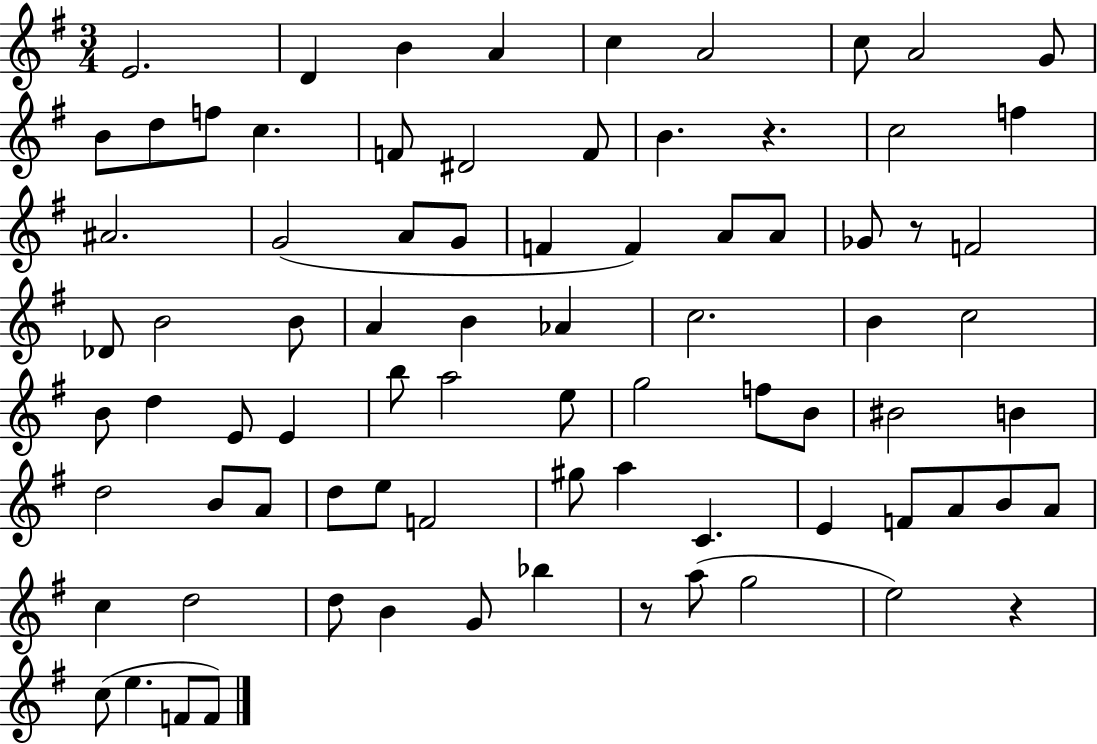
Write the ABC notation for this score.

X:1
T:
M:3/4
L:1/8
K:G
E6 | D2 B2 A2 | c2 A4 | c A4 G |
B d =f c3 | =F ^D4 =F | B3 z3 | c4 =f2 |
^A6 | (G4 A G | =F2 =F2) A A | _G z =F4 |
_D B4 B | A2 B2 _A2 | c6 | B2 c4 |
B d2 E E2 | b a4 e | g4 =f B | ^B4 =B2 |
d4 B A | d e =F4 | ^g a2 C3 | E2 =F A B A |
c2 d4 | d B2 G _b2 | z (a g4 | e4) z2 |
(c e3 =F =F) |]